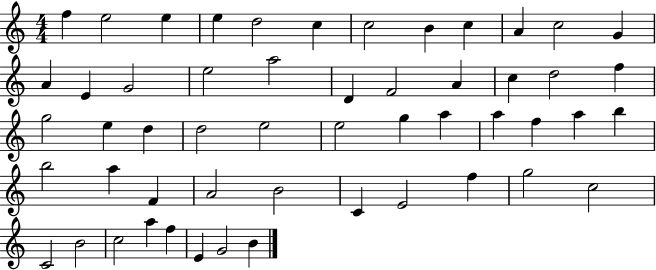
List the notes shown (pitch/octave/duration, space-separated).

F5/q E5/h E5/q E5/q D5/h C5/q C5/h B4/q C5/q A4/q C5/h G4/q A4/q E4/q G4/h E5/h A5/h D4/q F4/h A4/q C5/q D5/h F5/q G5/h E5/q D5/q D5/h E5/h E5/h G5/q A5/q A5/q F5/q A5/q B5/q B5/h A5/q F4/q A4/h B4/h C4/q E4/h F5/q G5/h C5/h C4/h B4/h C5/h A5/q F5/q E4/q G4/h B4/q